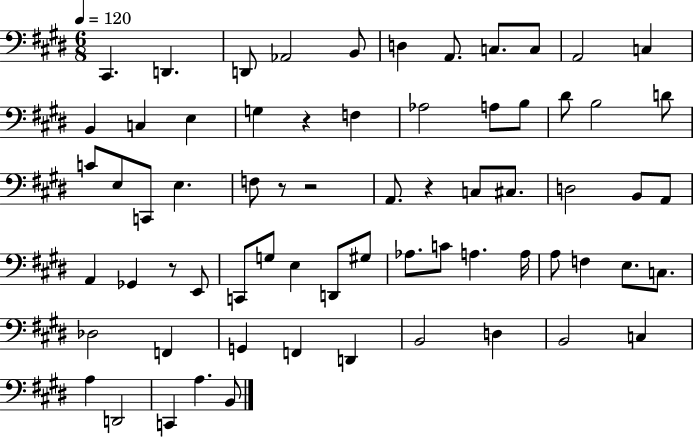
{
  \clef bass
  \numericTimeSignature
  \time 6/8
  \key e \major
  \tempo 4 = 120
  cis,4. d,4. | d,8 aes,2 b,8 | d4 a,8. c8. c8 | a,2 c4 | \break b,4 c4 e4 | g4 r4 f4 | aes2 a8 b8 | dis'8 b2 d'8 | \break c'8 e8 c,8 e4. | f8 r8 r2 | a,8. r4 c8 cis8. | d2 b,8 a,8 | \break a,4 ges,4 r8 e,8 | c,8 g8 e4 d,8 gis8 | aes8. c'8 a4. a16 | a8 f4 e8. c8. | \break des2 f,4 | g,4 f,4 d,4 | b,2 d4 | b,2 c4 | \break a4 d,2 | c,4 a4. b,8 | \bar "|."
}